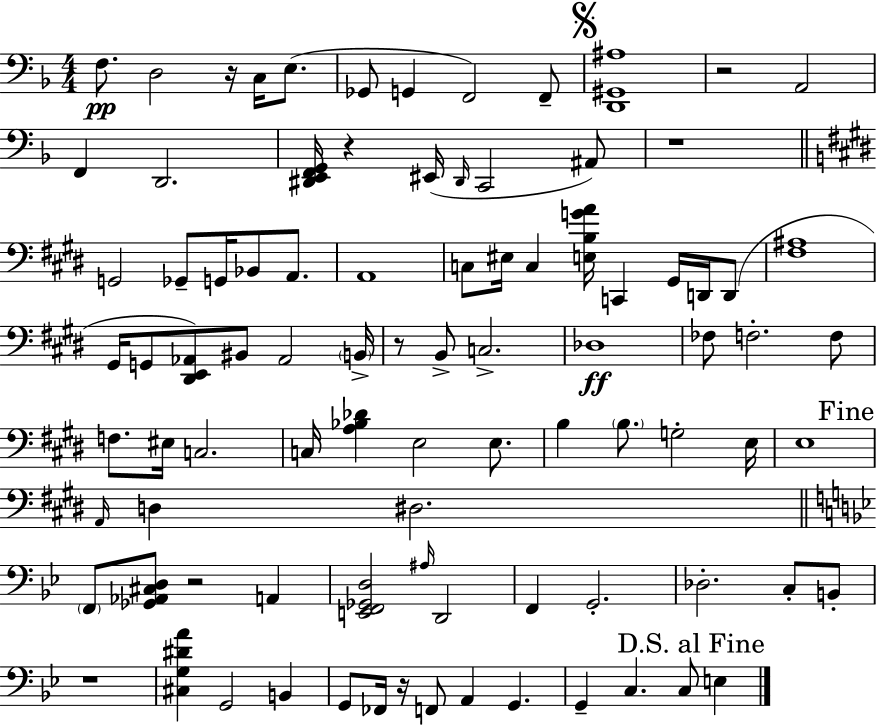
F3/e. D3/h R/s C3/s E3/e. Gb2/e G2/q F2/h F2/e [D2,G#2,A#3]/w R/h A2/h F2/q D2/h. [D#2,E2,F2,G2]/s R/q E#2/s {D#2/s} C2/h A#2/e R/w G2/h Gb2/e G2/s Bb2/e A2/e. A2/w C3/e E#3/s C3/q [E3,B3,G4,A4]/s C2/q G#2/s D2/s D2/e [F#3,A#3]/w G#2/s G2/e [D#2,E2,Ab2]/e B#2/e Ab2/h B2/s R/e B2/e C3/h. Db3/w Fb3/e F3/h. F3/e F3/e. E#3/s C3/h. C3/s [A3,Bb3,Db4]/q E3/h E3/e. B3/q B3/e. G3/h E3/s E3/w {A2/s} D3/q D#3/h. F2/e [Gb2,Ab2,C#3,D3]/e R/h A2/q [E2,F2,Gb2,D3]/h {A#3/s} D2/h F2/q G2/h. Db3/h. C3/e B2/e R/w [C#3,G3,D#4,A4]/q G2/h B2/q G2/e Fb2/s R/s F2/e A2/q G2/q. G2/q C3/q. C3/e E3/q